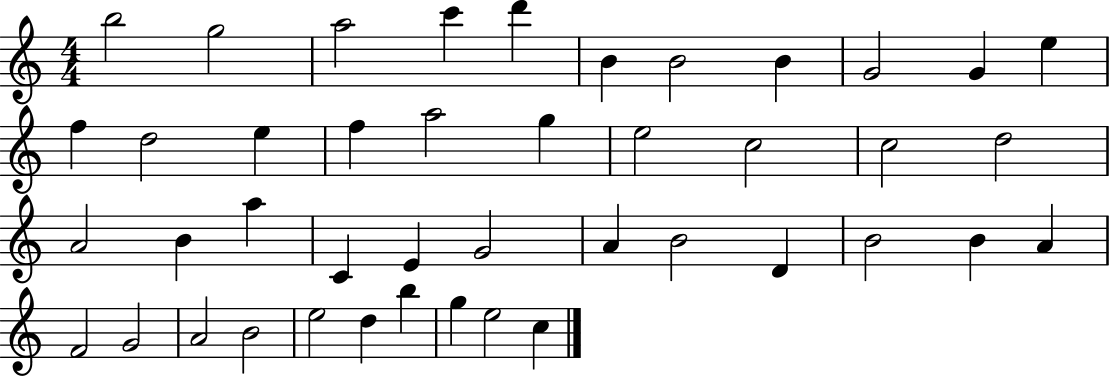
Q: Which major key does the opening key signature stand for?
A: C major